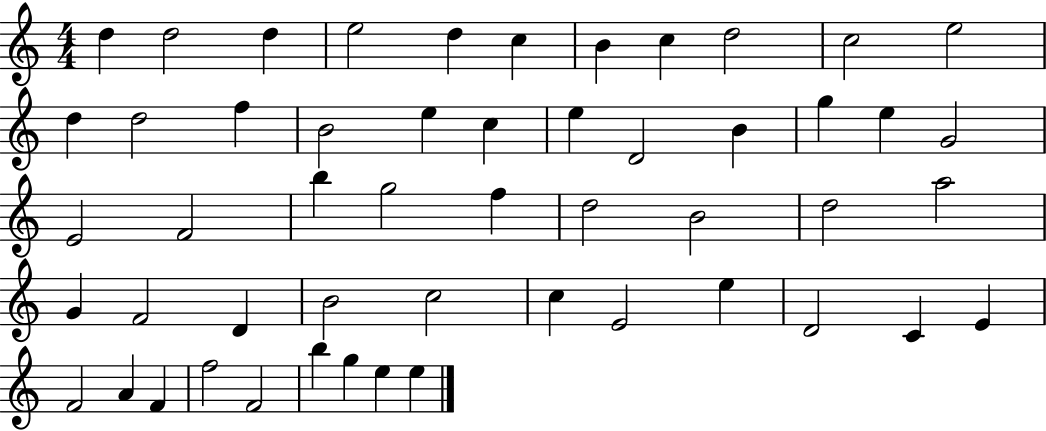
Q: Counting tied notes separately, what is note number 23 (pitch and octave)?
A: G4